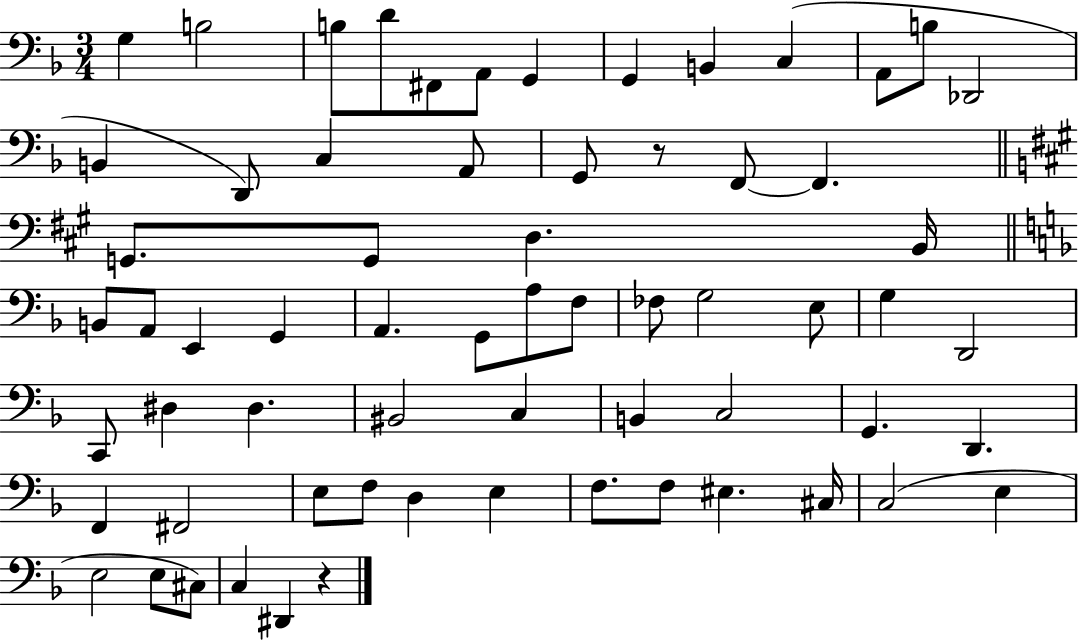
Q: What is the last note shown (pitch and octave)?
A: D#2